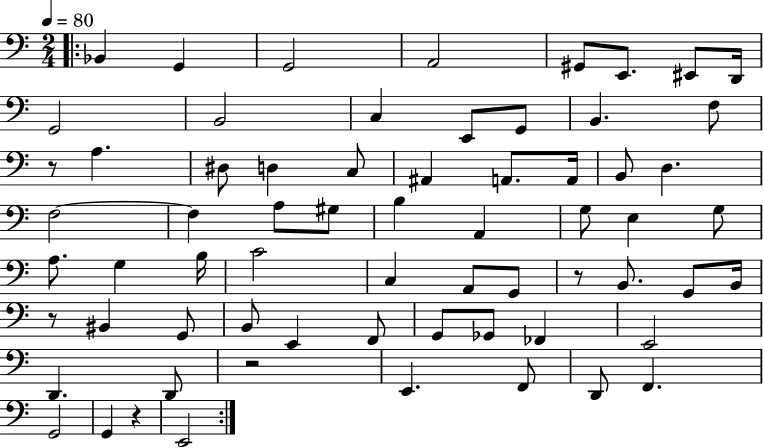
X:1
T:
M:2/4
L:1/8
Q:1/4=80
K:C clef=bass
|: _B,,2 G,,2 | G,,4 | A,,4 | ^G,, E,,3/2 ^E,, D,,/2 |
G,,4 | B,,4 | C,2 E,, G,, | B,,3 F, |
z A,3 | ^D, =D,2 C, | ^A,,2 =A,,3/2 =A,,/2 | B,, D,3 |
F,4- | F,2 A, ^G, | B,2 A,,2 | G, E,2 G, |
A,3/2 G,2 B,/2 | C4 | C,2 A,, G,, | z B,,3/2 G,, B,,/2 |
z ^B,,2 G,, | B,, E,,2 F,, | G,, _G,, _F,,2 | E,,4 |
D,,3 D,, | z4 | E,,3 F,, | D,, F,,3 |
G,,4 | G,,2 z2 | E,,4 :|